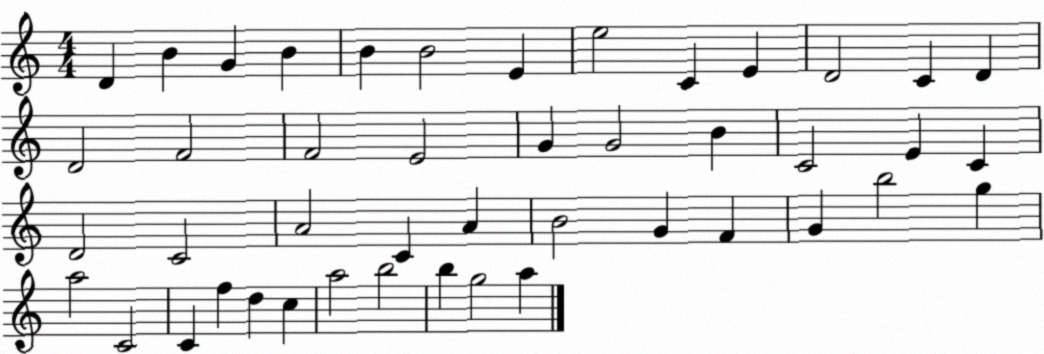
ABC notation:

X:1
T:
M:4/4
L:1/8
K:C
D2 B2 G2 B2 | B2 B4 E2 | e4 C2 E2 | D4 C2 D2 |
D4 F4 | F4 E4 | G2 G4 B2 | C4 E2 C2 |
D4 C4 | A4 C2 A2 | B4 G2 F2 | G2 b4 g2 |
a4 C4 | C2 f2 d2 c2 | a4 b4 | b2 g4 a2 |]